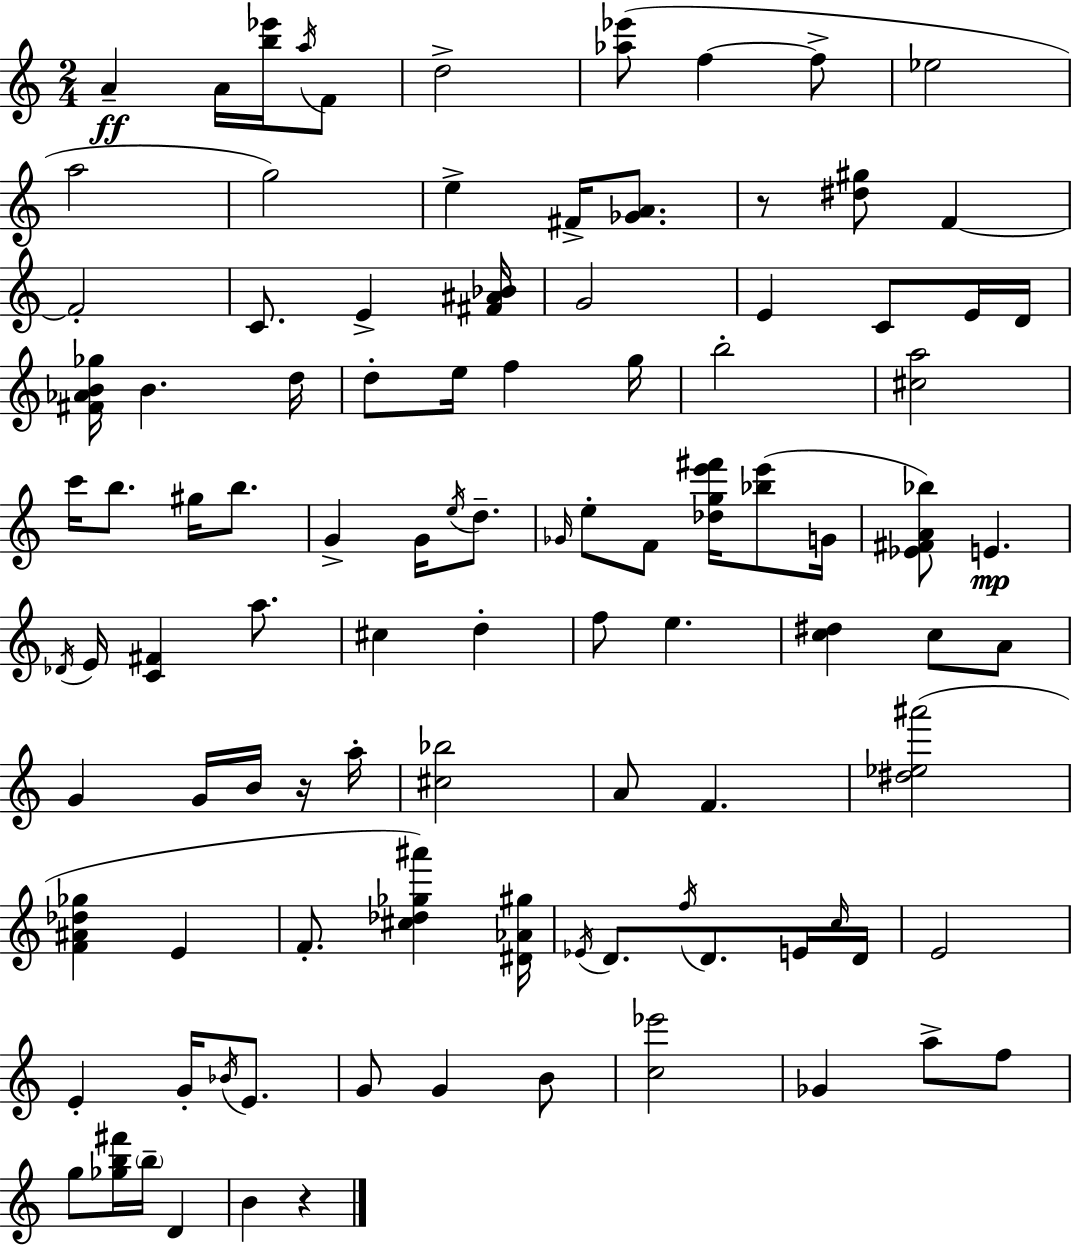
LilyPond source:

{
  \clef treble
  \numericTimeSignature
  \time 2/4
  \key c \major
  a'4--\ff a'16 <b'' ees'''>16 \acciaccatura { a''16 } f'8 | d''2-> | <aes'' ees'''>8( f''4~ f''8-> | ees''2 | \break a''2 | g''2) | e''4-> fis'16-> <ges' a'>8. | r8 <dis'' gis''>8 f'4~ | \break f'2-. | c'8. e'4-> <fis' ais' bes'>16 | g'2 | e'4 c'8 e'16 d'16 | \break <fis' aes' b' ges''>16 b'4. d''16 | d''8-. e''16 f''4 g''16 | b''2-. | <cis'' a''>2 | \break c'''16 b''8. gis''16 b''8. | g'4-> g'16 \acciaccatura { e''16 } d''8.-- | \grace { ges'16 } e''8-. f'8 <des'' g'' e''' fis'''>16 <bes'' e'''>8( g'16 | <ees' fis' a' bes''>8) e'4.\mp | \break \acciaccatura { des'16 } e'16 <c' fis'>4 a''8. | cis''4 d''4-. | f''8 e''4. | <c'' dis''>4 c''8 a'8 | \break g'4 g'16 b'16 r16 a''16-. | <cis'' bes''>2 | a'8 f'4. | <dis'' ees'' ais'''>2( | \break <f' ais' des'' ges''>4 e'4 | f'8.-. <cis'' des'' ges'' ais'''>4) <dis' aes' gis''>16 | \acciaccatura { ees'16 } d'8. \acciaccatura { f''16 } d'8. e'16 \grace { c''16 } d'16 | e'2 | \break e'4-. g'16-. \acciaccatura { bes'16 } e'8. | g'8 g'4 b'8 | <c'' ees'''>2 | ges'4 a''8-> f''8 | \break g''8 <ges'' b'' fis'''>16 \parenthesize b''16-- d'4 | b'4 r4 | \bar "|."
}